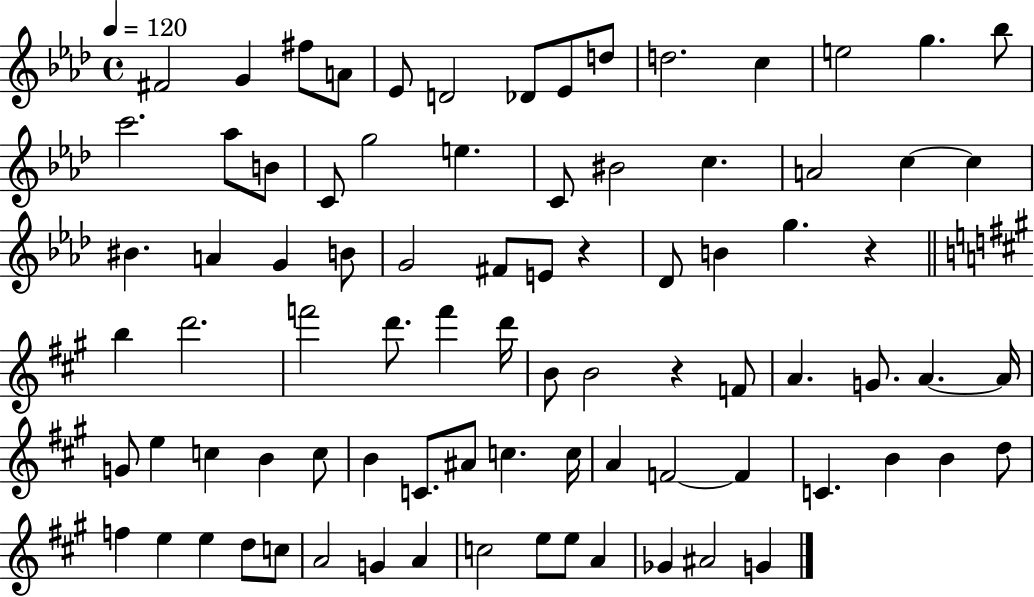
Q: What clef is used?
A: treble